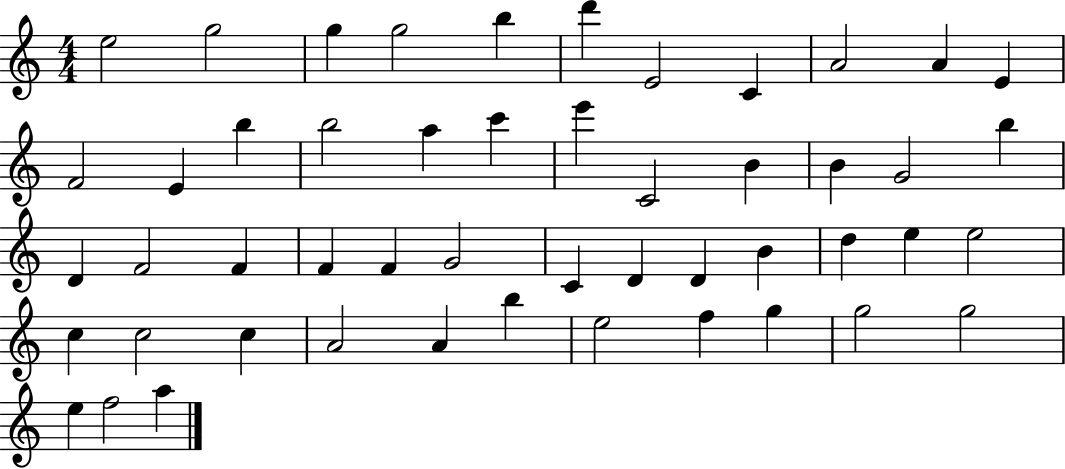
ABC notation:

X:1
T:
M:4/4
L:1/8
K:C
e4 g4 | g2 g4 b2 | d'2 E4 C2 | A4 A2 E2 |
F4 E2 b2 | b4 a2 c'2 | e'2 C4 B2 | B2 G4 b2 |
D2 F4 F2 | F2 F2 G4 | C2 D2 D2 B2 | d2 e2 e4 |
c2 c4 c2 | A4 A2 b2 | e4 f2 g2 | g4 g4 |
e2 f4 a2 |]